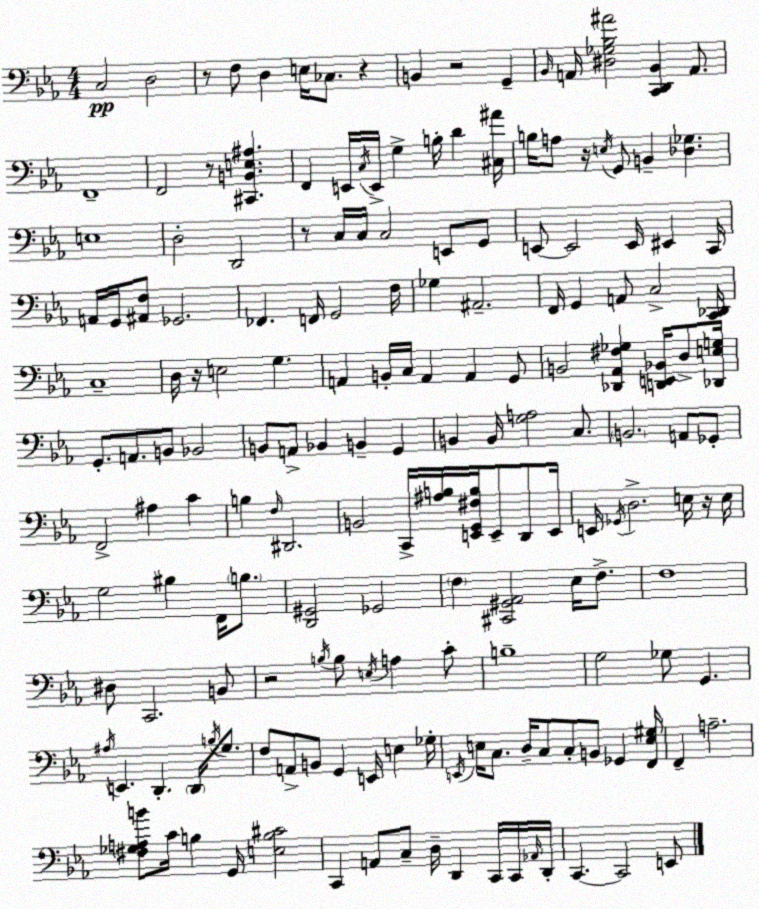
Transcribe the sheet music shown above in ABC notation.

X:1
T:
M:4/4
L:1/8
K:Eb clef=bass
!pp!C,4 D,4 | z F, D,2 =E,/2 _C,3/2 z2 | =B,,2 z4 !tenuto!G,,2 | {B,,/2} =A,,/2 [^D,_G,B,^A]4 [C,,=D,,B,,]2 =A,,3/2 |
!tenuto!F,,8 | F,,4 z [^C,,=B,,=E,^A,]3 | F,,2 =E,,/2 {/C,/2} !accent!=E,,/2 !accent!G,2 .=B,/2 D2 [^C,^A]/2 | =B,/2 =A, z/2 {/=E,/2} G,, !tenuto!=B,,2 [_D,_G,]3 |
=E,8 | .D,4 D,,4 | z C,/2 C,/2 C,4 =E,, G,, | =E,,- =E,,4 =E,,/2 ^E,,2 C,,/2 |
=A,,/2 G,,/2 [^A,,F,] _G,,6 | _F,,3 =F,,/2 G,,4 =F,/2 | _G,2 !tenuto!^A,,6 | F,,/2 G,,2 =A,, !accent!C,4 [C,,_D,,]/2 |
!tenuto!C,8 | D,/2 z/2 =E,4 G,3 | =A,,2 .=B,,/2 C,/2 =A,,2 =A,,2 G,, | =B,,4 [_D,,A,,^F,_G,]2 [=D,,=E,,_B,,]/2 !accent!=D, [_D,,=E,=G,]/2 |
.G,,3/2 =A,,3/2 =B,, _B,,4 | =B,, !accent!=A,, _B,,2 !tenuto!=B,,2 G,,2 | =B,,2 =B,,/2 [G,=A,]4 C,3/2 | =B,,6 =A,, ._G,, |
!accent!F,,4 ^A,2 C2 | =B,2 {F,/2} ^D,,6 | =B,,4 !accent!C,,/2 [^A,=B,]/2 [=E,,G,,^F,=B,]/2 !tenuto!=E,, D,, =E,,/2 | =E,,/2 {/_G,,/2} !accent!D,6 =E,/2 z/2 =E,/2 |
G,4 ^B,2 F,,/2 =B,3/2 | [D,,^G,,]4 _G,,4 | F,2 [^C,,^G,,A,,]4 E,/2 !accent!F,3/2 | F,8 |
^D, C,,6 =B,, | z4 {/=B,/2} =B, {/=E,/2} =A,2 .C | !tenuto!=B,8 | G,4 _G, =G,,3 |
{/^A,/2} =E,,3 .D,,3 D,,/2 {/=B,/2} G,3/2 | F, !accent!=A,, =B,, G,,2 =E,,/2 =E,2 ._G,/2 | {/=E,,/2} =E,/2 C,3/2 !tenuto!D,/2 C, .C, =B,, _G,,2 [F,,=E,^G,]/2 | !tenuto!F,,2 !tenuto!=A,6 |
[^F,_G,=A,=B] C/2 =B,2 =G,,/2 [=E,=B,^C]4 | C,,2 =A,, !tenuto!C, !tenuto!D,/2 D,,2 C,,/2 C,,/2 {_A,,/2} .D,,/2 | C,,3- C,,4 =E,, |]